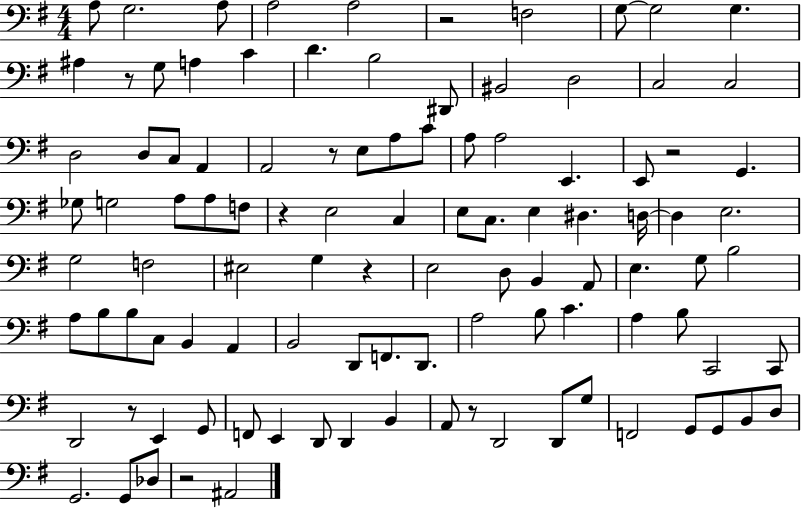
A3/e G3/h. A3/e A3/h A3/h R/h F3/h G3/e G3/h G3/q. A#3/q R/e G3/e A3/q C4/q D4/q. B3/h D#2/e B#2/h D3/h C3/h C3/h D3/h D3/e C3/e A2/q A2/h R/e E3/e A3/e C4/e A3/e A3/h E2/q. E2/e R/h G2/q. Gb3/e G3/h A3/e A3/e F3/e R/q E3/h C3/q E3/e C3/e. E3/q D#3/q. D3/s D3/q E3/h. G3/h F3/h E#3/h G3/q R/q E3/h D3/e B2/q A2/e E3/q. G3/e B3/h A3/e B3/e B3/e C3/e B2/q A2/q B2/h D2/e F2/e. D2/e. A3/h B3/e C4/q. A3/q B3/e C2/h C2/e D2/h R/e E2/q G2/e F2/e E2/q D2/e D2/q B2/q A2/e R/e D2/h D2/e G3/e F2/h G2/e G2/e B2/e D3/e G2/h. G2/e Db3/e R/h A#2/h